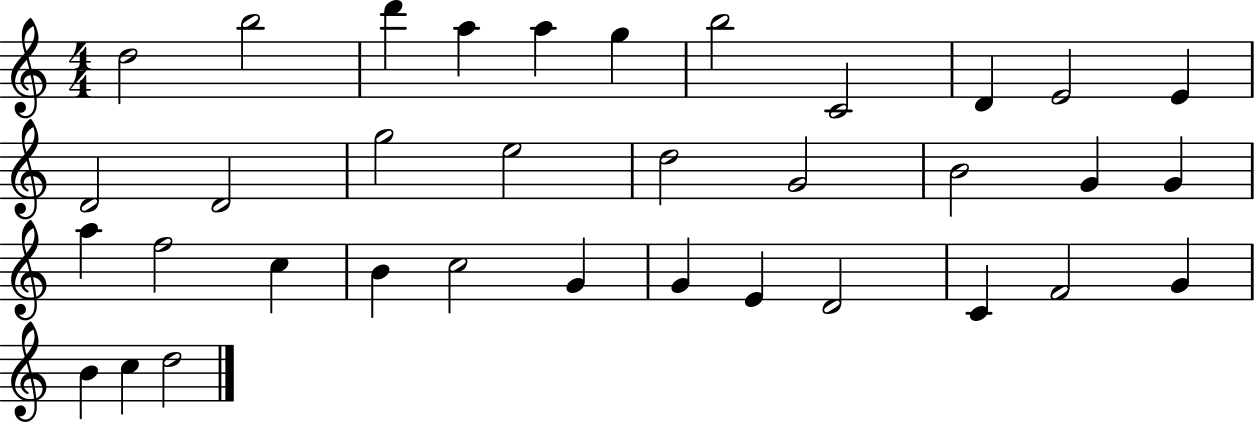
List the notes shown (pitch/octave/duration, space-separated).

D5/h B5/h D6/q A5/q A5/q G5/q B5/h C4/h D4/q E4/h E4/q D4/h D4/h G5/h E5/h D5/h G4/h B4/h G4/q G4/q A5/q F5/h C5/q B4/q C5/h G4/q G4/q E4/q D4/h C4/q F4/h G4/q B4/q C5/q D5/h